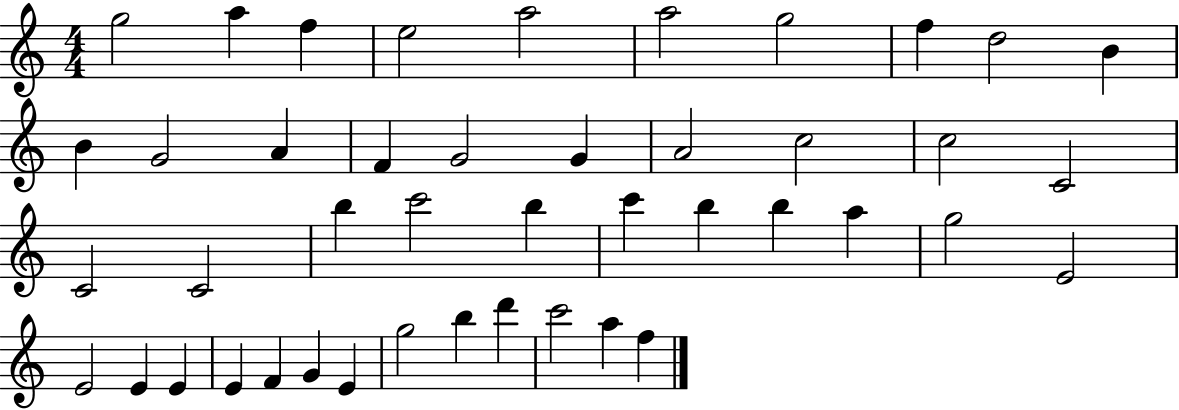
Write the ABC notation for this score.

X:1
T:
M:4/4
L:1/8
K:C
g4 a2 f2 | e4 a4 | a4 g4 | f2 d4 B2 |
B2 G4 A2 | F2 G4 G2 | A4 c4 | c4 C4 |
C4 C4 | b2 c'4 b2 | c'2 b2 b2 a2 | g4 E4 |
E4 E2 E2 | E2 F2 G2 E2 | g4 b2 d'2 | c'4 a2 f2 |]